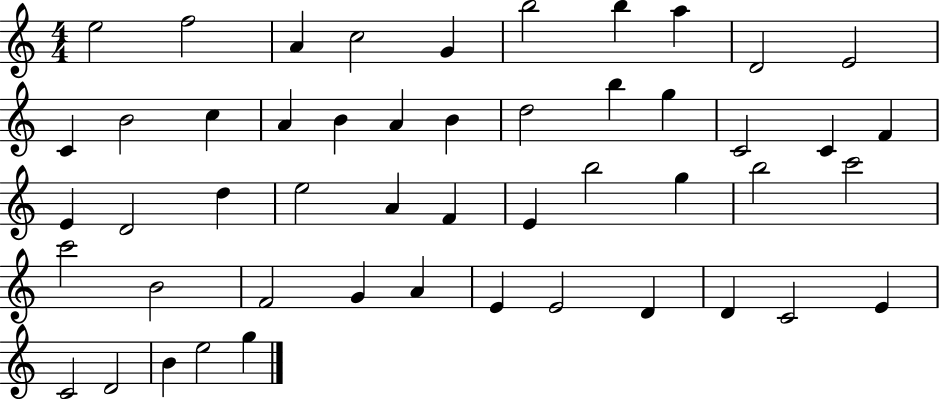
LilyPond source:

{
  \clef treble
  \numericTimeSignature
  \time 4/4
  \key c \major
  e''2 f''2 | a'4 c''2 g'4 | b''2 b''4 a''4 | d'2 e'2 | \break c'4 b'2 c''4 | a'4 b'4 a'4 b'4 | d''2 b''4 g''4 | c'2 c'4 f'4 | \break e'4 d'2 d''4 | e''2 a'4 f'4 | e'4 b''2 g''4 | b''2 c'''2 | \break c'''2 b'2 | f'2 g'4 a'4 | e'4 e'2 d'4 | d'4 c'2 e'4 | \break c'2 d'2 | b'4 e''2 g''4 | \bar "|."
}